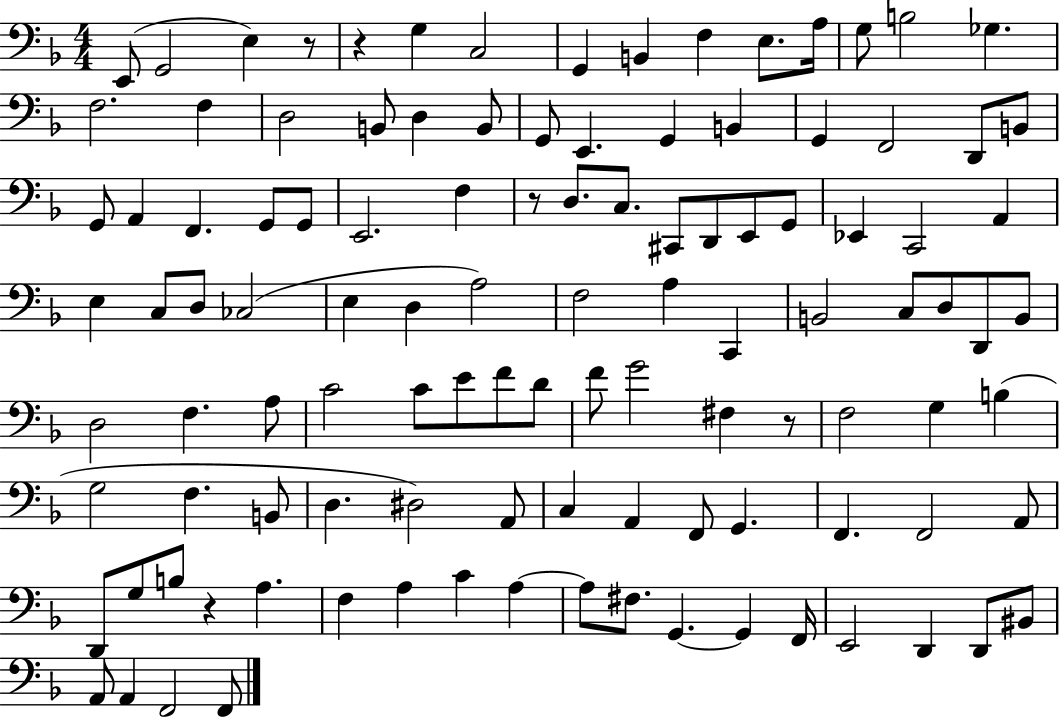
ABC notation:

X:1
T:
M:4/4
L:1/8
K:F clef=bass
(E,, G,,4 E,2) z | z2 G,2 C,4 | G,,2 =B,,2 F,2 E,3/2 A,/2 | G, =B,4 _G,3 |
F,6 F,2 | D,4 =B,, D,2 =B,, | G,, E,,3 G,,2 =B,,2 | G,,2 F,,4 D,, =B,, |
G,, A,,2 F,,3 G,, G,, | E,,6 F,2 | z D,3/2 C,3/2 ^C,, D,, E,, G,, | _E,,2 C,,4 A,,2 |
E,2 C, D, (_C,4 | E,2 D,2 A,4) | F,4 A,2 C,,2 | =B,,4 C, D, D,, =B,, |
D,4 F,3 A, | C4 C E F D | F G4 ^F,2 z | F,4 G,2 (=B,2 |
G,4 F,3 =B,, | D,3 ^D,4) A,, | C,2 A,,2 F,, G,,3 | F,,3 F,,4 A,, |
D,, G, =B, z2 A,3 | F,2 A,2 C2 A,2- | A, ^F,3/2 G,,3- G,,2 =F,,/2 | E,,4 D,,2 D,, ^B,, |
A,, A,,2 F,,4 F,, |]